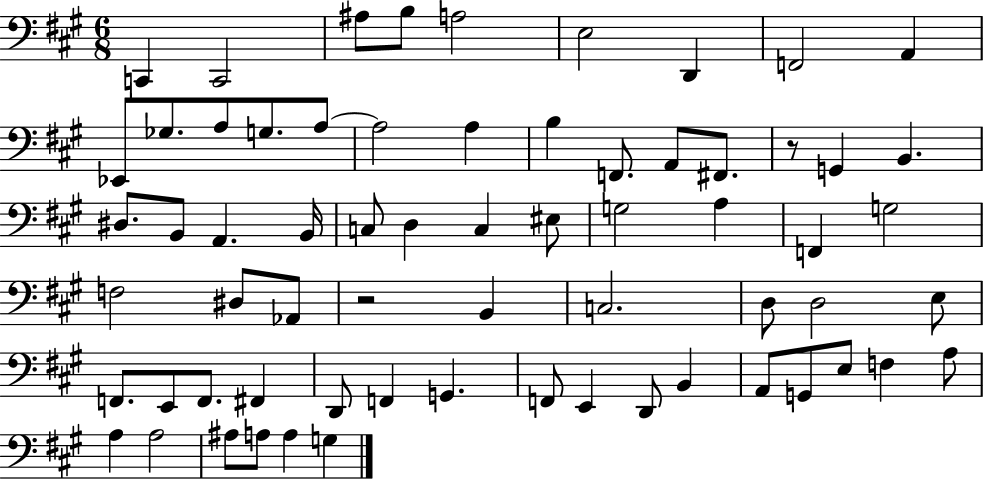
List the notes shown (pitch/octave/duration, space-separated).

C2/q C2/h A#3/e B3/e A3/h E3/h D2/q F2/h A2/q Eb2/e Gb3/e. A3/e G3/e. A3/e A3/h A3/q B3/q F2/e. A2/e F#2/e. R/e G2/q B2/q. D#3/e. B2/e A2/q. B2/s C3/e D3/q C3/q E#3/e G3/h A3/q F2/q G3/h F3/h D#3/e Ab2/e R/h B2/q C3/h. D3/e D3/h E3/e F2/e. E2/e F2/e. F#2/q D2/e F2/q G2/q. F2/e E2/q D2/e B2/q A2/e G2/e E3/e F3/q A3/e A3/q A3/h A#3/e A3/e A3/q G3/q